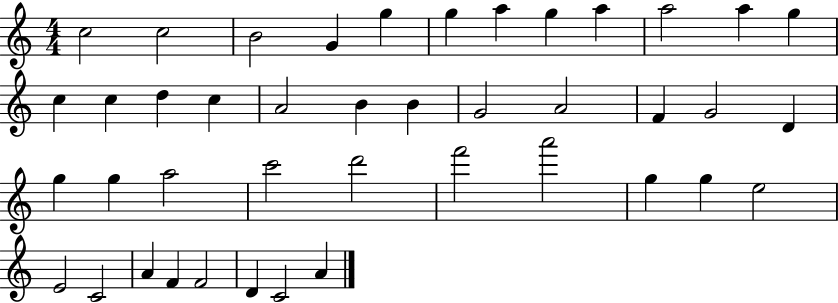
X:1
T:
M:4/4
L:1/8
K:C
c4 c4 | B4 G2 g2 | g2 a2 g2 a2 | a4 a2 g2 |
c2 c2 d2 c2 | A4 B2 B2 | G4 A4 | F2 G4 D2 |
g2 g2 a4 | c'4 d'4 | f'4 a'4 | g2 g2 e4 |
E4 C4 | A2 F2 F4 | D2 C4 A2 |]